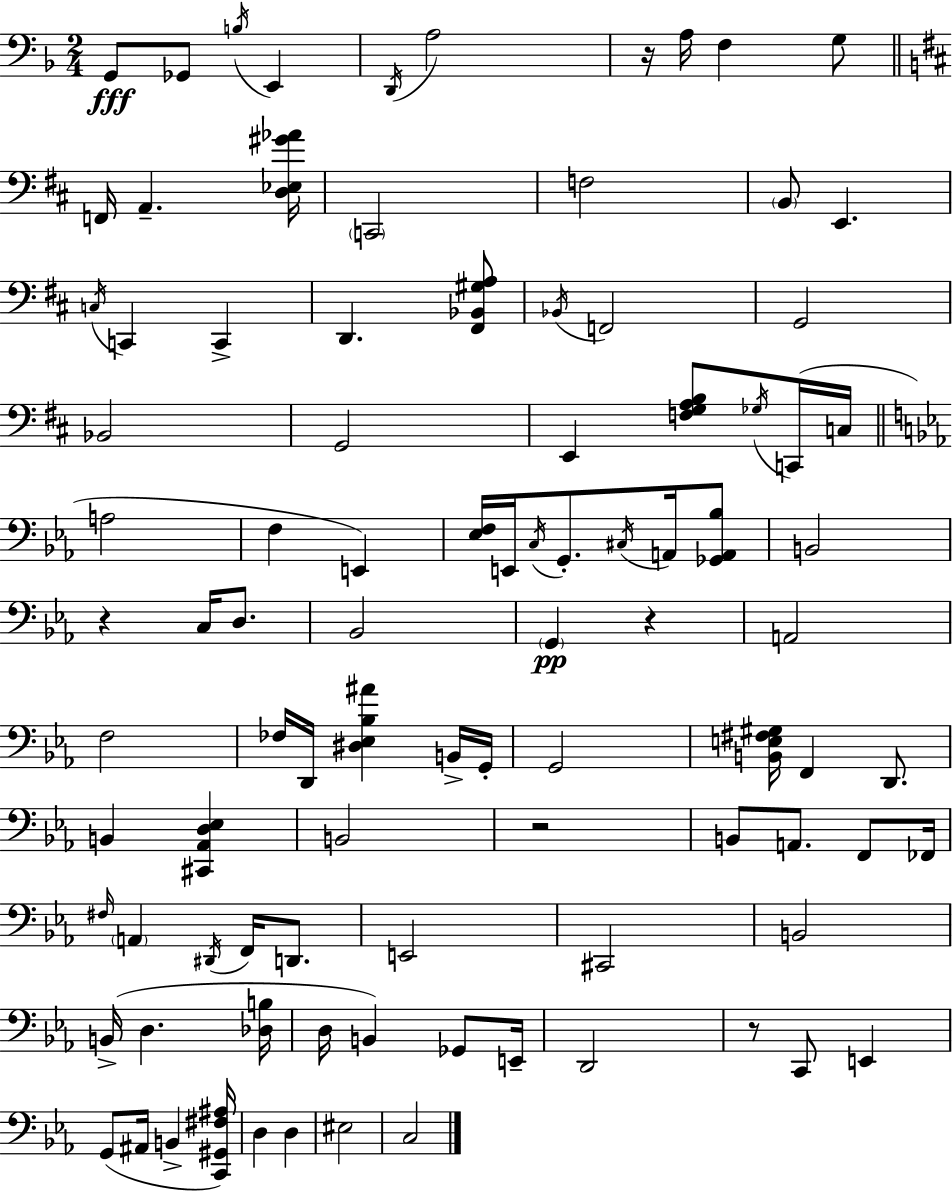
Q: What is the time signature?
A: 2/4